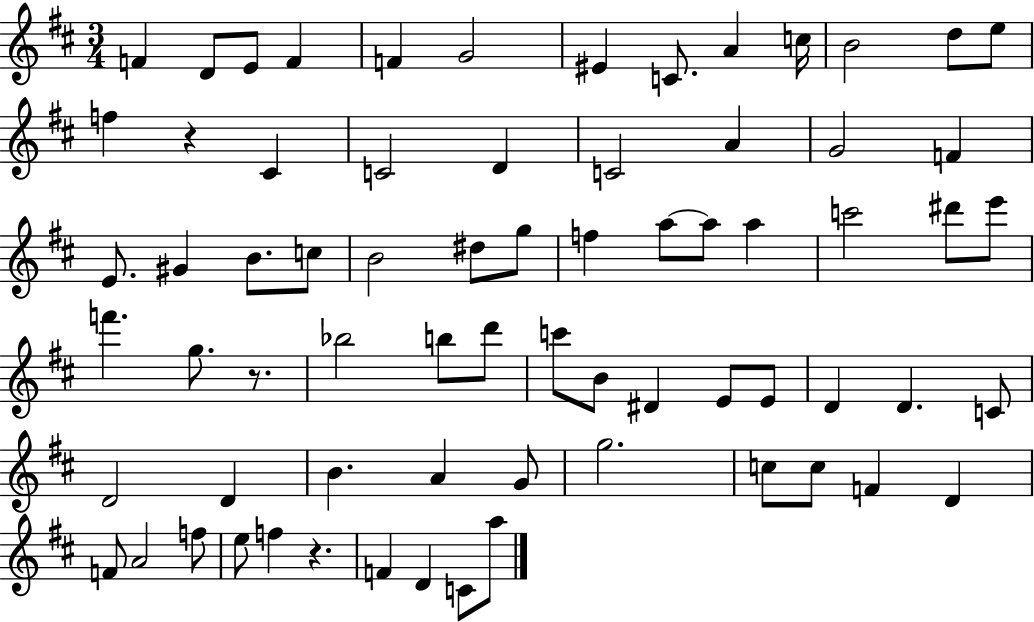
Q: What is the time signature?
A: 3/4